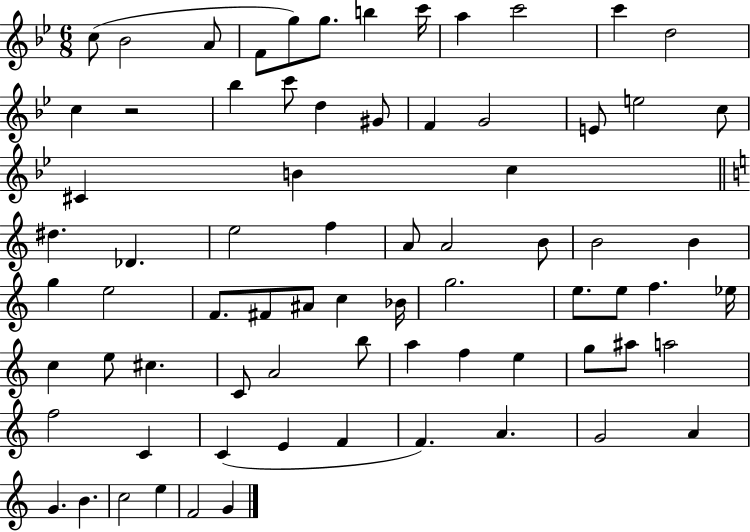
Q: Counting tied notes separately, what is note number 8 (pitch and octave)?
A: C6